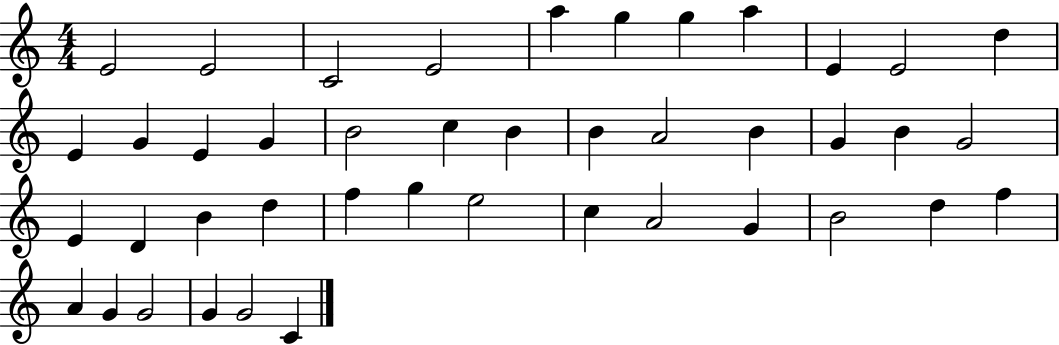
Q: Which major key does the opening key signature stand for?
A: C major